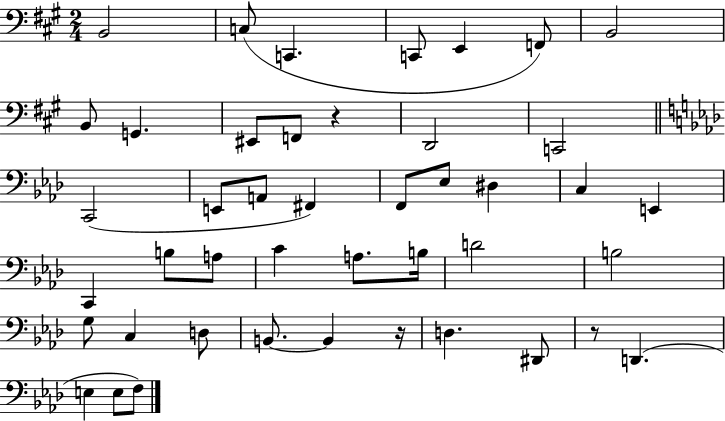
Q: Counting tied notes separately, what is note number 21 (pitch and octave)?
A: C3